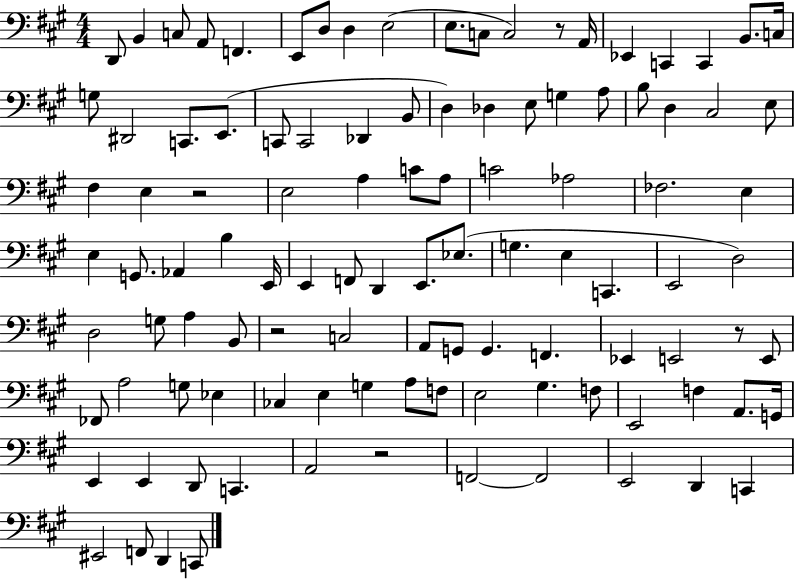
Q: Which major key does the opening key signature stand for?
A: A major